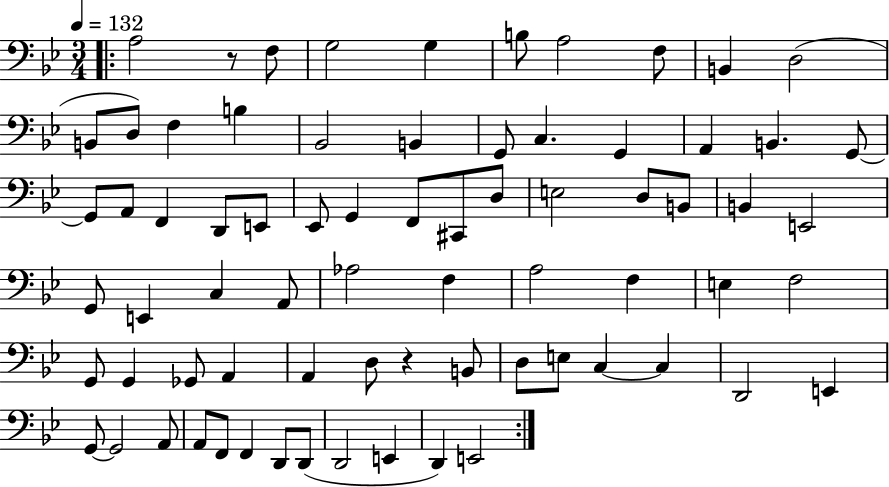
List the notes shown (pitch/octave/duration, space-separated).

A3/h R/e F3/e G3/h G3/q B3/e A3/h F3/e B2/q D3/h B2/e D3/e F3/q B3/q Bb2/h B2/q G2/e C3/q. G2/q A2/q B2/q. G2/e G2/e A2/e F2/q D2/e E2/e Eb2/e G2/q F2/e C#2/e D3/e E3/h D3/e B2/e B2/q E2/h G2/e E2/q C3/q A2/e Ab3/h F3/q A3/h F3/q E3/q F3/h G2/e G2/q Gb2/e A2/q A2/q D3/e R/q B2/e D3/e E3/e C3/q C3/q D2/h E2/q G2/e G2/h A2/e A2/e F2/e F2/q D2/e D2/e D2/h E2/q D2/q E2/h